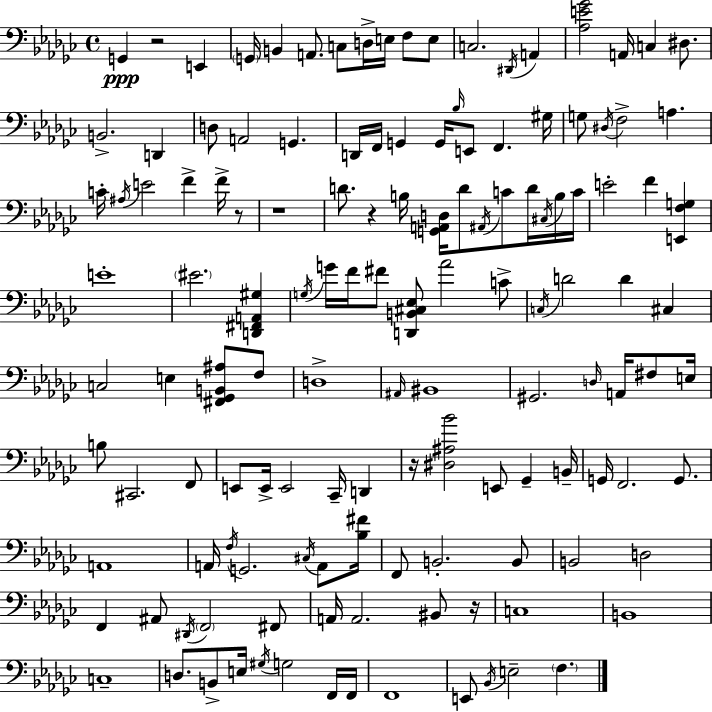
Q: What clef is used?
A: bass